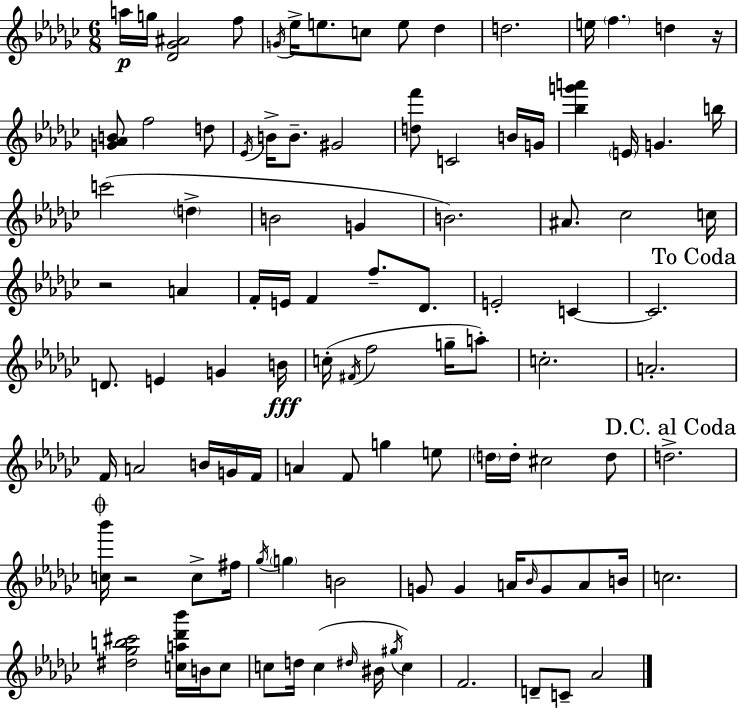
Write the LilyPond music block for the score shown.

{
  \clef treble
  \numericTimeSignature
  \time 6/8
  \key ees \minor
  a''16\p g''16 <des' ges' ais'>2 f''8 | \acciaccatura { g'16 } ees''16-> e''8. c''8 e''8 des''4 | d''2. | e''16 \parenthesize f''4. d''4 r16 | \break <g' aes' b'>8 f''2 d''8 | \acciaccatura { ees'16 } b'16-> b'8.-- gis'2 | <d'' f'''>8 c'2 b'16 g'16 | <bes'' g''' a'''>4 \parenthesize e'16 g'4. b''16 | \break c'''2( \parenthesize d''4-> | b'2 g'4 | b'2.) | ais'8. ces''2 c''16 | \break r2 a'4 | f'16-. e'16 f'4 f''8.-- des'8. | e'2-. c'4~ | c'2. | \break \once \override Score.RehearsalMark.break-visibility = #begin-of-line-invisible \once \override Score.RehearsalMark.self-alignment-X = #RIGHT \mark "To Coda" d'8. e'4 g'4 b'16\fff | c''16-.( \acciaccatura { fis'16 } f''2 g''16-- a''8-.) | c''2.-. | a'2.-. | \break f'16 a'2 b'16 g'16 f'16 | a'4 f'8 g''4 e''8 | \parenthesize d''16 d''16-. cis''2 d''8 | d''2.-> | \break \once \override Score.RehearsalMark.break-visibility = #begin-of-line-invisible \once \override Score.RehearsalMark.self-alignment-X = #RIGHT \mark "D.C. al Coda" <>^\markup { \musicglyph "scripts.coda" } <c'' bes'''>16 r2 c''8-> fis''16 | \acciaccatura { ges''16 } \parenthesize g''4 b'2 | g'8 g'4 a'16 \grace { bes'16 } g'8 a'8 b'16 | c''2. | \break <dis'' ges'' b'' cis'''>2 <c'' a'' des''' bes'''>16 b'16 c''8 | c''8 d''16 c''4( \grace { dis''16 } bis'16 \acciaccatura { gis''16 }) c''4 | f'2. | d'8-- c'8-- aes'2 | \break \bar "|."
}